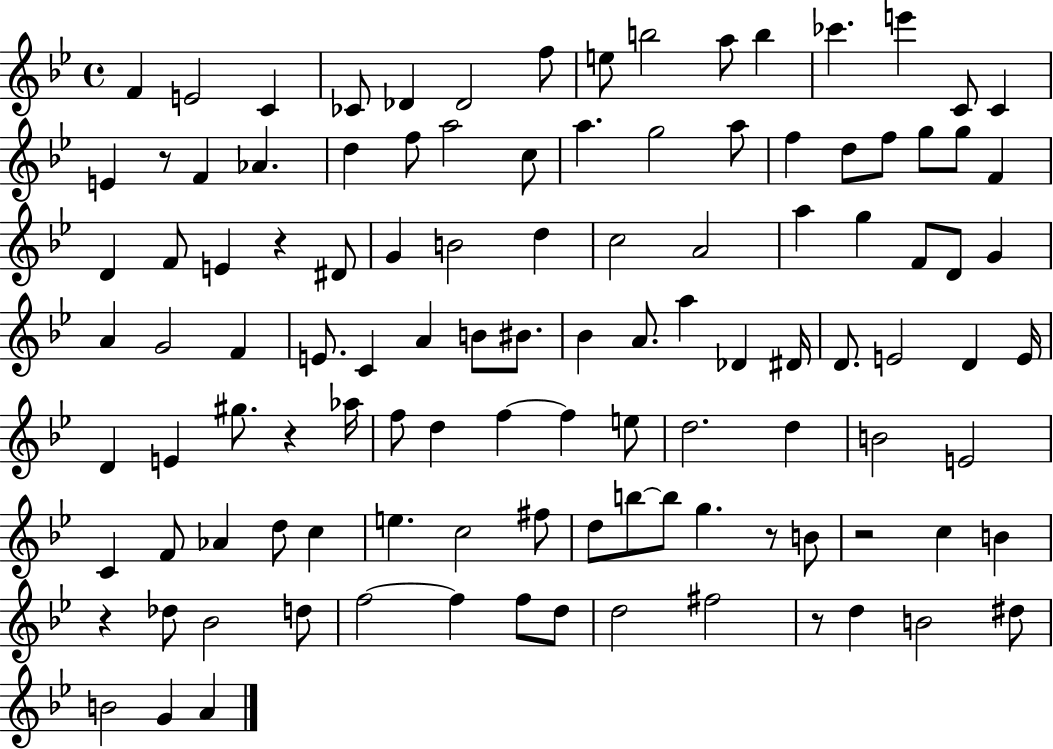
{
  \clef treble
  \time 4/4
  \defaultTimeSignature
  \key bes \major
  f'4 e'2 c'4 | ces'8 des'4 des'2 f''8 | e''8 b''2 a''8 b''4 | ces'''4. e'''4 c'8 c'4 | \break e'4 r8 f'4 aes'4. | d''4 f''8 a''2 c''8 | a''4. g''2 a''8 | f''4 d''8 f''8 g''8 g''8 f'4 | \break d'4 f'8 e'4 r4 dis'8 | g'4 b'2 d''4 | c''2 a'2 | a''4 g''4 f'8 d'8 g'4 | \break a'4 g'2 f'4 | e'8. c'4 a'4 b'8 bis'8. | bes'4 a'8. a''4 des'4 dis'16 | d'8. e'2 d'4 e'16 | \break d'4 e'4 gis''8. r4 aes''16 | f''8 d''4 f''4~ f''4 e''8 | d''2. d''4 | b'2 e'2 | \break c'4 f'8 aes'4 d''8 c''4 | e''4. c''2 fis''8 | d''8 b''8~ b''8 g''4. r8 b'8 | r2 c''4 b'4 | \break r4 des''8 bes'2 d''8 | f''2~ f''4 f''8 d''8 | d''2 fis''2 | r8 d''4 b'2 dis''8 | \break b'2 g'4 a'4 | \bar "|."
}